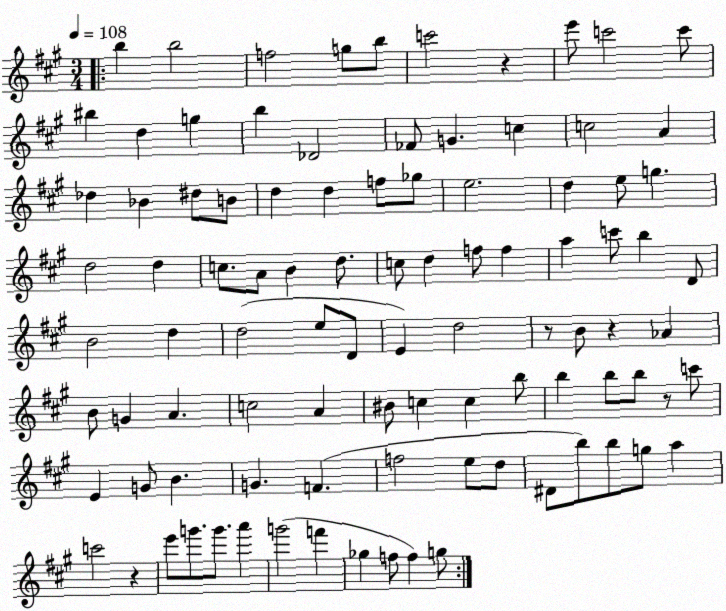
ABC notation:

X:1
T:
M:3/4
L:1/8
Q:1/4=108
K:A
|: b2 b4 | =f4 =g b | =c'4 z2 | e' =c'4 =c' |
^b2 d2 =g2 | b2 _D4 | _F =G3 =c2 | =c4 A2 |
_d2 _B2 ^d =B | d2 d2 =f _g | e6 | d2 e =g3 |
d4 d2 | =c3/2 A B2 d3/2 | =c d2 =f =f2 | a2 =c' b2 D |
B4 d2 | (d4 e D | E2) d4 | z B z2 _A2 |
B =G2 A3 | =c4 A2 | ^B =c2 =c2 =b | b2 b b z =c' |
E2 =G B3 | =G3 (=F3 | =f4 e d | ^D b) b =g a2 |
=c'4 z2 | e' =g'3/2 =g'3/2 a'2 | (=g'4 =f'2 | _g2 =f =f2) =g :|